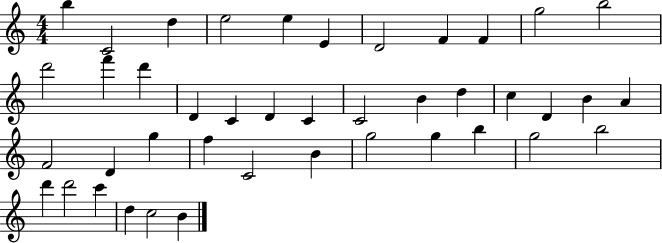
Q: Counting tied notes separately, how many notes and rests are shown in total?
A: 42